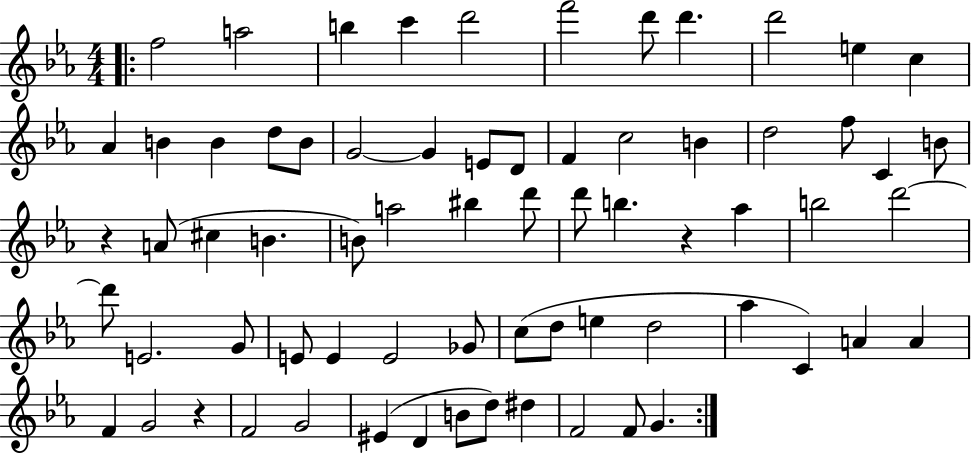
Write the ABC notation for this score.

X:1
T:
M:4/4
L:1/8
K:Eb
|: f4 =a4 | =b2 c'2 d'4 | f'4 d' d'3 | d'4 =e2 c2 |
A2 =B2 =B2 d =B | G4- G2 =E D | F2 c4 =B2 | d4 f C2 =B |
z2 (=A ^c2 =B3 | =B) =a4 ^b2 d' | d' =b3 z2 a2 | =b4 d'4- |
d' =E6 G | =E =E2 =E4 _G | (c d =e2 d4 | a2 C2) =A2 =A2 |
F2 G4 z2 | F4 G4 | (^E2 D2 =B d) ^d2 | F4 F G3 :|